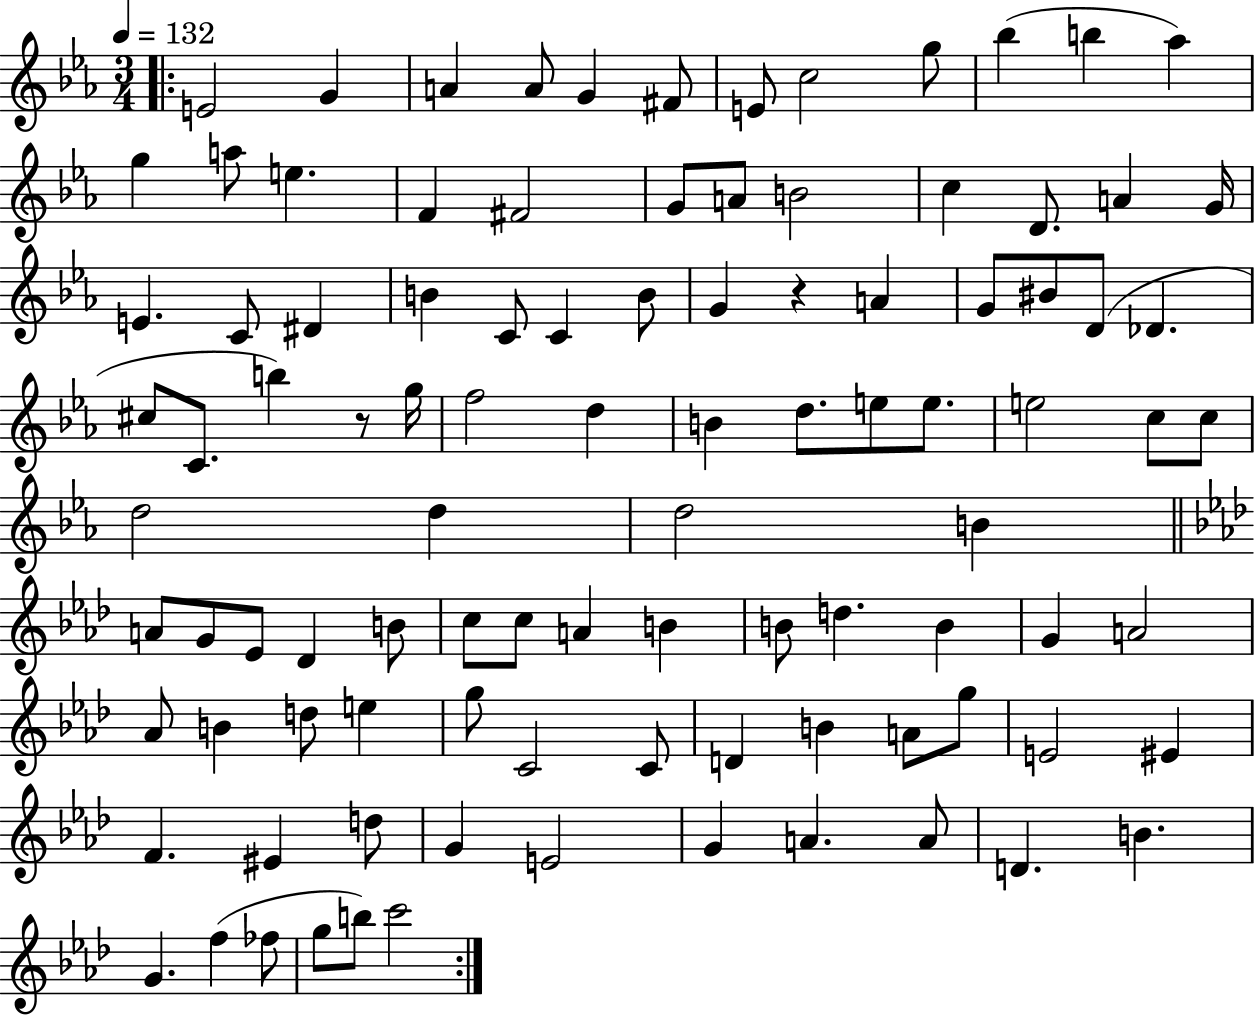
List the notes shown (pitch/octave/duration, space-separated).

E4/h G4/q A4/q A4/e G4/q F#4/e E4/e C5/h G5/e Bb5/q B5/q Ab5/q G5/q A5/e E5/q. F4/q F#4/h G4/e A4/e B4/h C5/q D4/e. A4/q G4/s E4/q. C4/e D#4/q B4/q C4/e C4/q B4/e G4/q R/q A4/q G4/e B#4/e D4/e Db4/q. C#5/e C4/e. B5/q R/e G5/s F5/h D5/q B4/q D5/e. E5/e E5/e. E5/h C5/e C5/e D5/h D5/q D5/h B4/q A4/e G4/e Eb4/e Db4/q B4/e C5/e C5/e A4/q B4/q B4/e D5/q. B4/q G4/q A4/h Ab4/e B4/q D5/e E5/q G5/e C4/h C4/e D4/q B4/q A4/e G5/e E4/h E#4/q F4/q. E#4/q D5/e G4/q E4/h G4/q A4/q. A4/e D4/q. B4/q. G4/q. F5/q Fb5/e G5/e B5/e C6/h